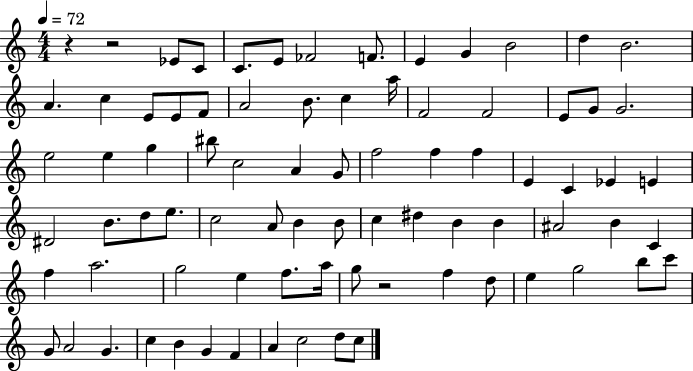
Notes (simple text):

R/q R/h Eb4/e C4/e C4/e. E4/e Fb4/h F4/e. E4/q G4/q B4/h D5/q B4/h. A4/q. C5/q E4/e E4/e F4/e A4/h B4/e. C5/q A5/s F4/h F4/h E4/e G4/e G4/h. E5/h E5/q G5/q B#5/e C5/h A4/q G4/e F5/h F5/q F5/q E4/q C4/q Eb4/q E4/q D#4/h B4/e. D5/e E5/e. C5/h A4/e B4/q B4/e C5/q D#5/q B4/q B4/q A#4/h B4/q C4/q F5/q A5/h. G5/h E5/q F5/e. A5/s G5/e R/h F5/q D5/e E5/q G5/h B5/e C6/e G4/e A4/h G4/q. C5/q B4/q G4/q F4/q A4/q C5/h D5/e C5/e